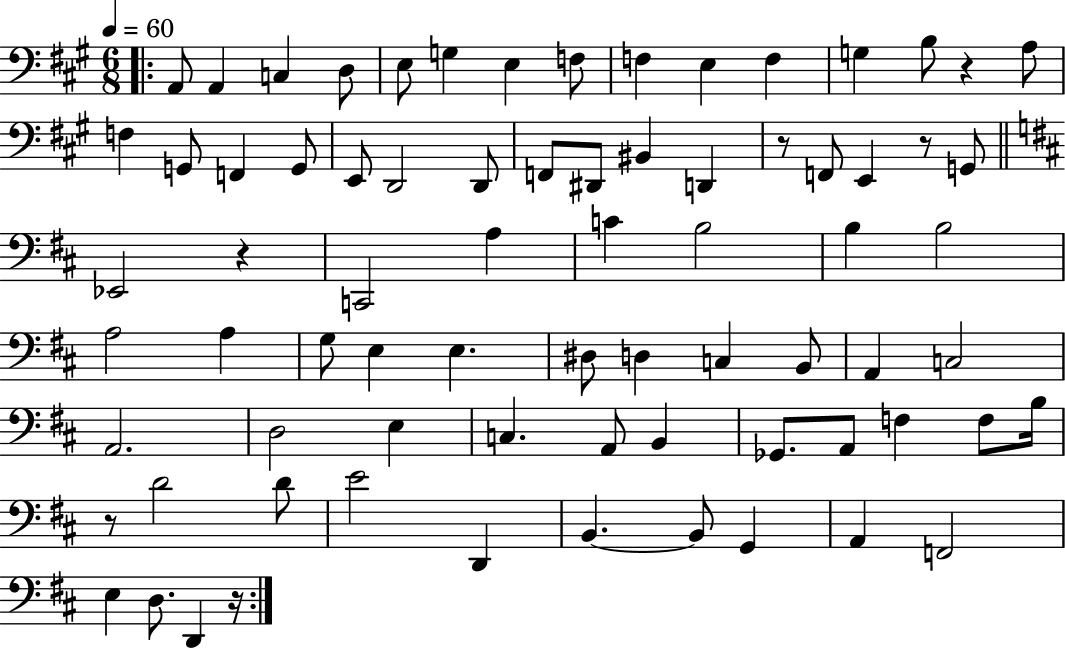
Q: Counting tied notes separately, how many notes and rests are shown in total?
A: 75